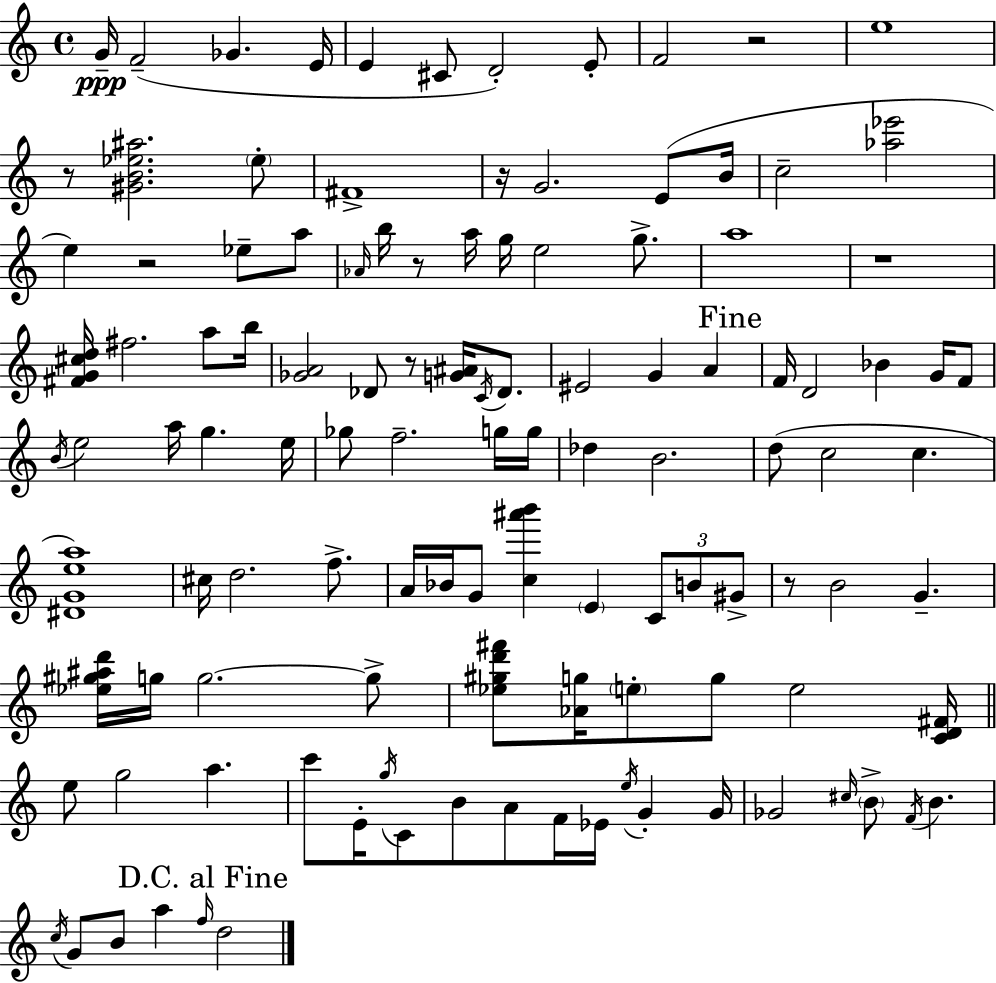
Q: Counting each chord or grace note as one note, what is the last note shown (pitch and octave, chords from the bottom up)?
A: D5